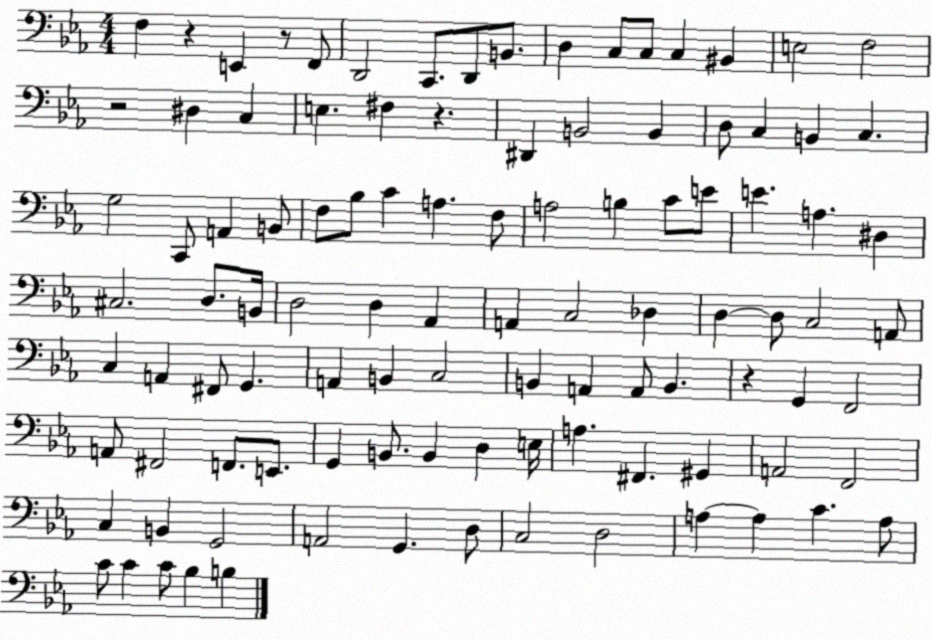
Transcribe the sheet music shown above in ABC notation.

X:1
T:
M:4/4
L:1/8
K:Eb clef=bass
F,2 z2 =E,,2 z F,, | D,,4 C,,3/2 D,, =B,,3/2 | D,2 C, C, C,2 ^B,,2 | =E,4 F,4 |
z4 ^D,2 C,2 | =E,3 ^F,2 z3 | ^D,,2 =B,,4 =B,,2 | D, C,2 =B,,2 C,3 |
G,4 C,, =A,,2 =B,, | F, B, C2 =A,3 F, | =A,4 =B,2 C =E | =E3 =A,3 ^D,2 |
^C,6 D,3/2 =B,,/2 | D,4 D,2 A,,2 | =A,,2 C,4 _D,2 | D,2- D, C,4 =A,, |
C,2 =A,,2 ^F,, G,,3 | =A,,2 =B,,2 C,4 | =B,,2 =A,,2 =A,, =B,,3 | z2 G,,2 F,,4 |
=A,, ^F,,4 =F,,3/2 =E,,3/2 | G,,2 =B,,3/2 =B,,2 D,2 =E,/2 | =A,3 ^F,,3 ^G,,2 | =A,,4 F,,4 |
C,2 =B,,2 G,,4 | =A,,4 G,,3 D, | C,4 D,4 | =A,2- =A,2 C3 =A, |
C C2 C B,2 =B,2 |]